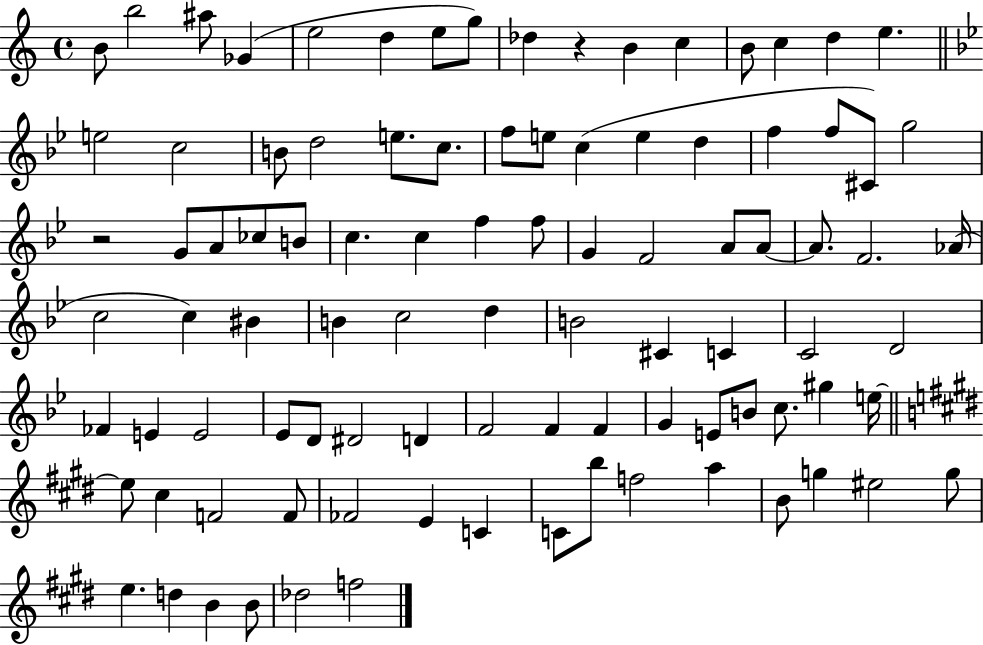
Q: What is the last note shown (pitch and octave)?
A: F5